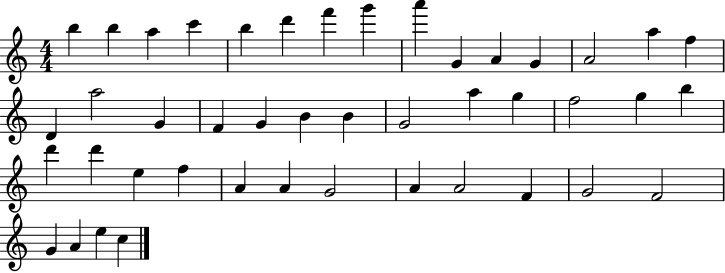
{
  \clef treble
  \numericTimeSignature
  \time 4/4
  \key c \major
  b''4 b''4 a''4 c'''4 | b''4 d'''4 f'''4 g'''4 | a'''4 g'4 a'4 g'4 | a'2 a''4 f''4 | \break d'4 a''2 g'4 | f'4 g'4 b'4 b'4 | g'2 a''4 g''4 | f''2 g''4 b''4 | \break d'''4 d'''4 e''4 f''4 | a'4 a'4 g'2 | a'4 a'2 f'4 | g'2 f'2 | \break g'4 a'4 e''4 c''4 | \bar "|."
}